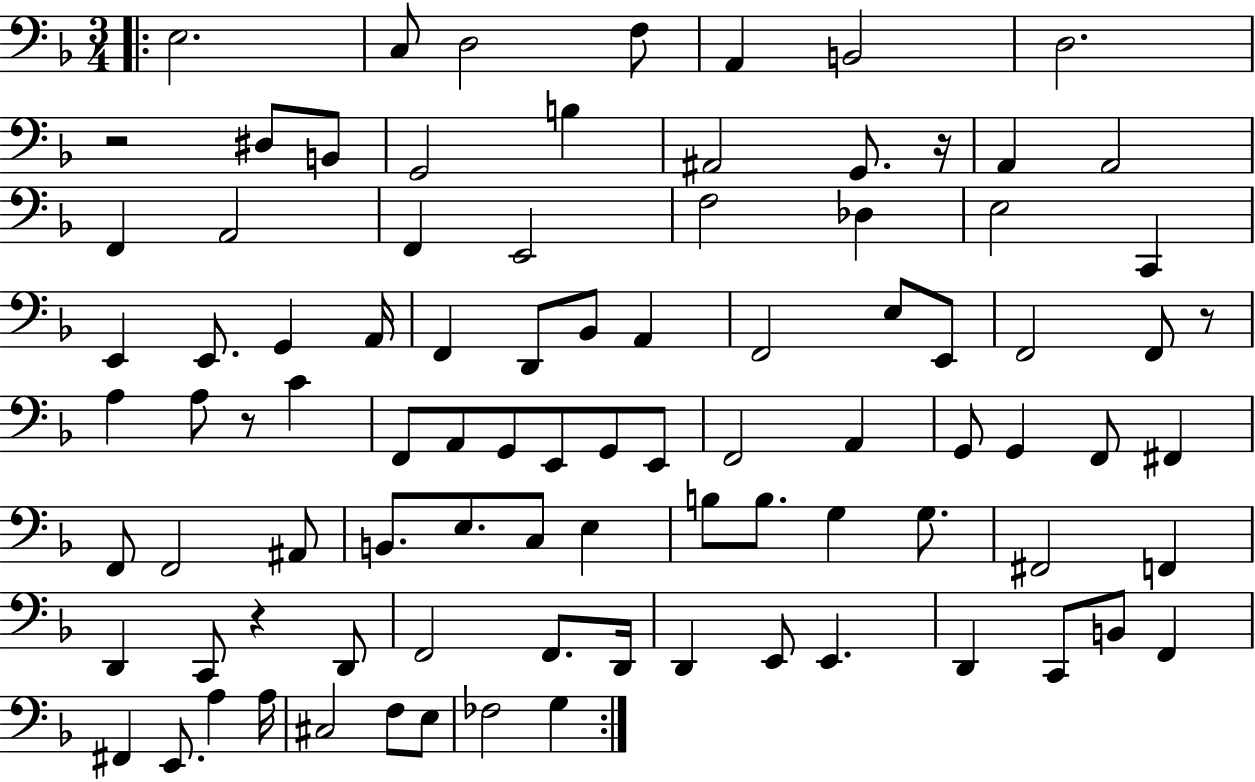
E3/h. C3/e D3/h F3/e A2/q B2/h D3/h. R/h D#3/e B2/e G2/h B3/q A#2/h G2/e. R/s A2/q A2/h F2/q A2/h F2/q E2/h F3/h Db3/q E3/h C2/q E2/q E2/e. G2/q A2/s F2/q D2/e Bb2/e A2/q F2/h E3/e E2/e F2/h F2/e R/e A3/q A3/e R/e C4/q F2/e A2/e G2/e E2/e G2/e E2/e F2/h A2/q G2/e G2/q F2/e F#2/q F2/e F2/h A#2/e B2/e. E3/e. C3/e E3/q B3/e B3/e. G3/q G3/e. F#2/h F2/q D2/q C2/e R/q D2/e F2/h F2/e. D2/s D2/q E2/e E2/q. D2/q C2/e B2/e F2/q F#2/q E2/e. A3/q A3/s C#3/h F3/e E3/e Fb3/h G3/q